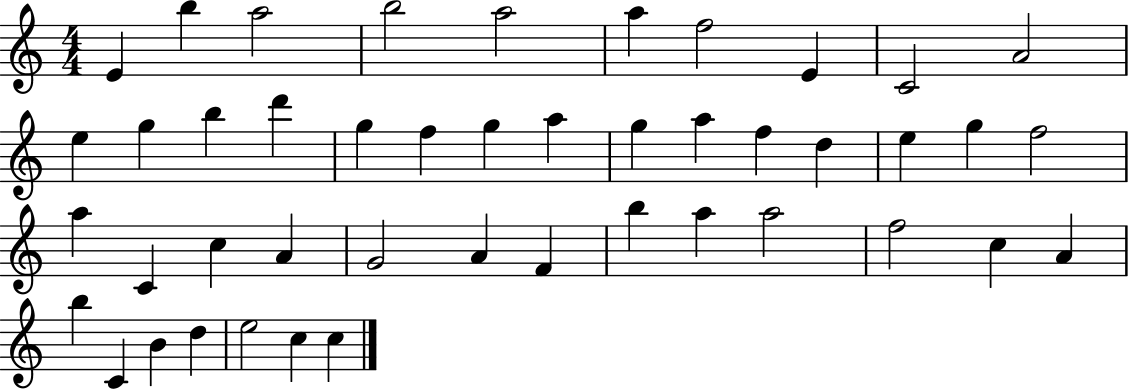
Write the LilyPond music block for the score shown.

{
  \clef treble
  \numericTimeSignature
  \time 4/4
  \key c \major
  e'4 b''4 a''2 | b''2 a''2 | a''4 f''2 e'4 | c'2 a'2 | \break e''4 g''4 b''4 d'''4 | g''4 f''4 g''4 a''4 | g''4 a''4 f''4 d''4 | e''4 g''4 f''2 | \break a''4 c'4 c''4 a'4 | g'2 a'4 f'4 | b''4 a''4 a''2 | f''2 c''4 a'4 | \break b''4 c'4 b'4 d''4 | e''2 c''4 c''4 | \bar "|."
}